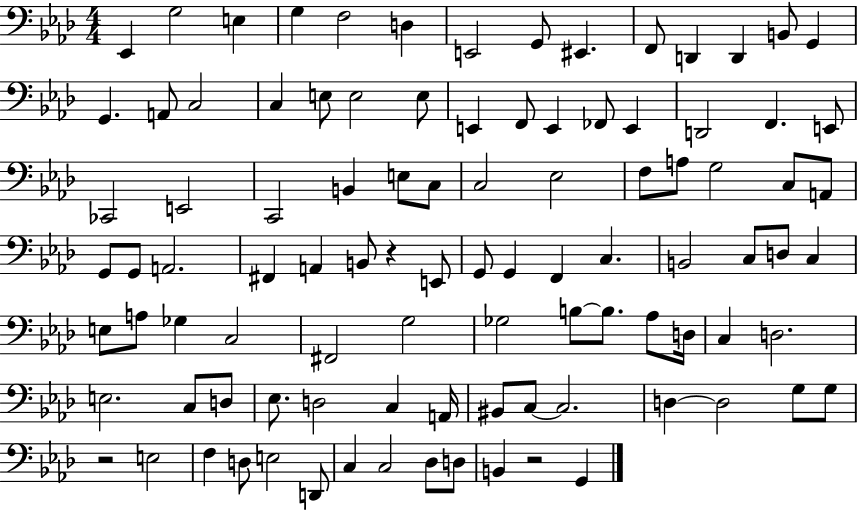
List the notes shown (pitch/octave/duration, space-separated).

Eb2/q G3/h E3/q G3/q F3/h D3/q E2/h G2/e E#2/q. F2/e D2/q D2/q B2/e G2/q G2/q. A2/e C3/h C3/q E3/e E3/h E3/e E2/q F2/e E2/q Fb2/e E2/q D2/h F2/q. E2/e Cb2/h E2/h C2/h B2/q E3/e C3/e C3/h Eb3/h F3/e A3/e G3/h C3/e A2/e G2/e G2/e A2/h. F#2/q A2/q B2/e R/q E2/e G2/e G2/q F2/q C3/q. B2/h C3/e D3/e C3/q E3/e A3/e Gb3/q C3/h F#2/h G3/h Gb3/h B3/e B3/e. Ab3/e D3/s C3/q D3/h. E3/h. C3/e D3/e Eb3/e. D3/h C3/q A2/s B#2/e C3/e C3/h. D3/q D3/h G3/e G3/e R/h E3/h F3/q D3/e E3/h D2/e C3/q C3/h Db3/e D3/e B2/q R/h G2/q